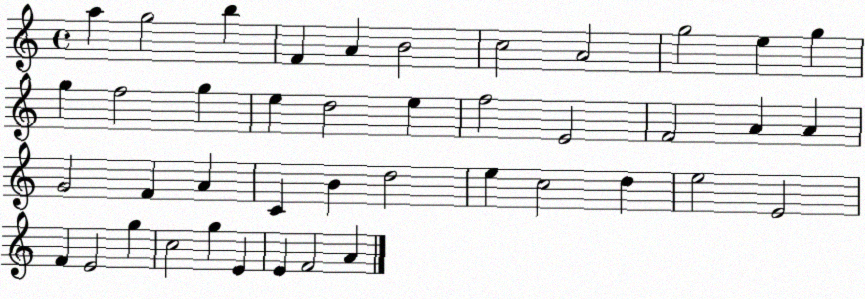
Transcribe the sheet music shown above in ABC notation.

X:1
T:
M:C
L:1/8
K:C
a2 g4 b2 | F2 A2 B4 | c4 A4 | g4 e2 g2 |
g2 f4 g2 | e2 d4 e2 | f4 E4 | F4 A2 A2 |
G4 F2 A2 | C2 B2 d4 | e2 c4 d2 | e4 E4 |
F2 E4 g2 | c4 g2 E2 | E2 F4 A2 |]